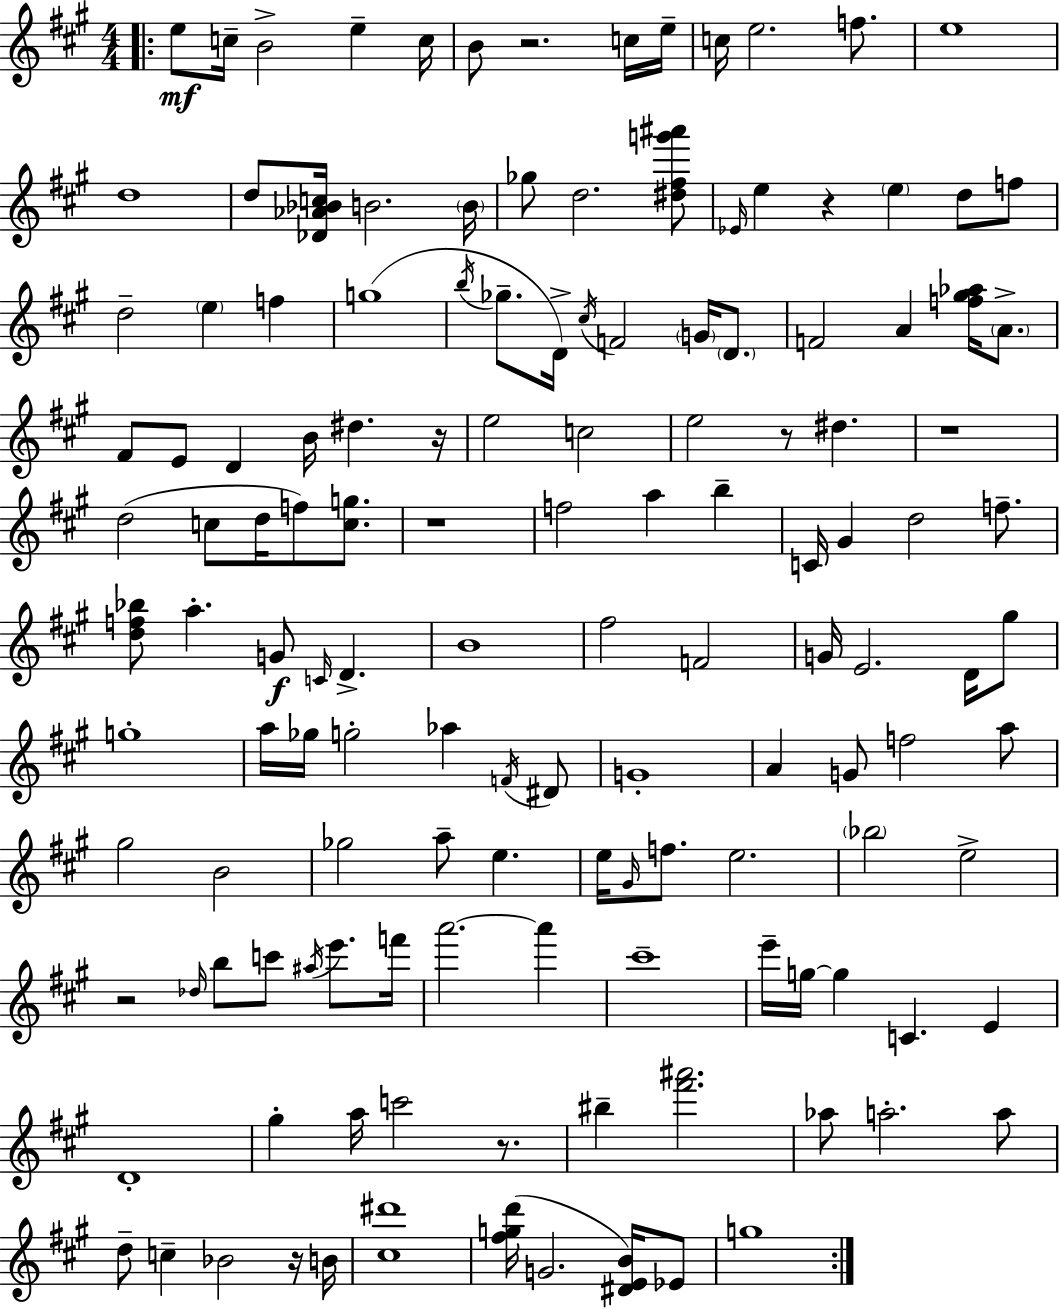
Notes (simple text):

E5/e C5/s B4/h E5/q C5/s B4/e R/h. C5/s E5/s C5/s E5/h. F5/e. E5/w D5/w D5/e [Db4,Ab4,Bb4,C5]/s B4/h. B4/s Gb5/e D5/h. [D#5,F#5,G6,A#6]/e {Eb4/s} E5/q R/q E5/q D5/e F5/e D5/h E5/q F5/q G5/w {B5/s} Gb5/e. D4/s {C#5/s} F4/h G4/s D4/e. F4/h A4/q [F5,G#5,Ab5]/s A4/e. F#4/e E4/e D4/q B4/s D#5/q. R/s E5/h C5/h E5/h R/e D#5/q. R/w D5/h C5/e D5/s F5/e [C5,G5]/e. R/w F5/h A5/q B5/q C4/s G#4/q D5/h F5/e. [D5,F5,Bb5]/e A5/q. G4/e {C4/s} D4/q. B4/w F#5/h F4/h G4/s E4/h. D4/s G#5/e G5/w A5/s Gb5/s G5/h Ab5/q {F4/s} D#4/e G4/w A4/q G4/e F5/h A5/e G#5/h B4/h Gb5/h A5/e E5/q. E5/s {G#4/s} F5/e. E5/h. Bb5/h E5/h R/h {Db5/s} B5/e C6/e {A#5/s} E6/e. F6/s A6/h. A6/q C#6/w E6/s G5/s G5/q C4/q. E4/q D4/w G#5/q A5/s C6/h R/e. B#5/q [F#6,A#6]/h. Ab5/e A5/h. A5/e D5/e C5/q Bb4/h R/s B4/s [C#5,D#6]/w [F#5,G5,D6]/s G4/h. [D#4,E4,B4]/s Eb4/e G5/w